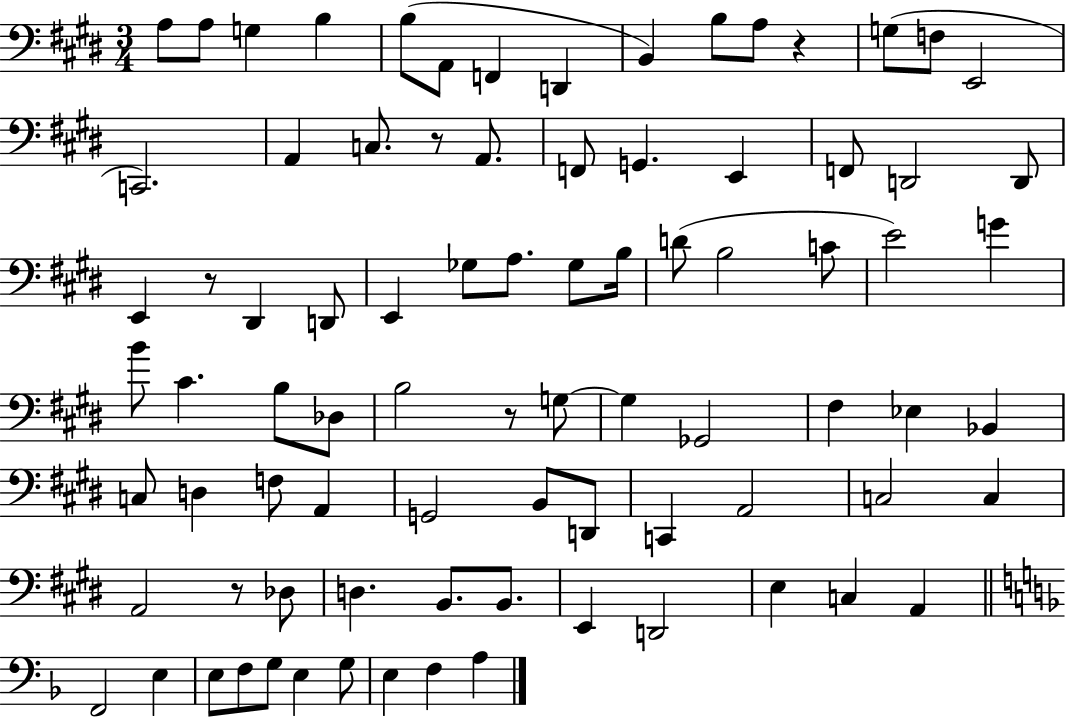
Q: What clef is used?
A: bass